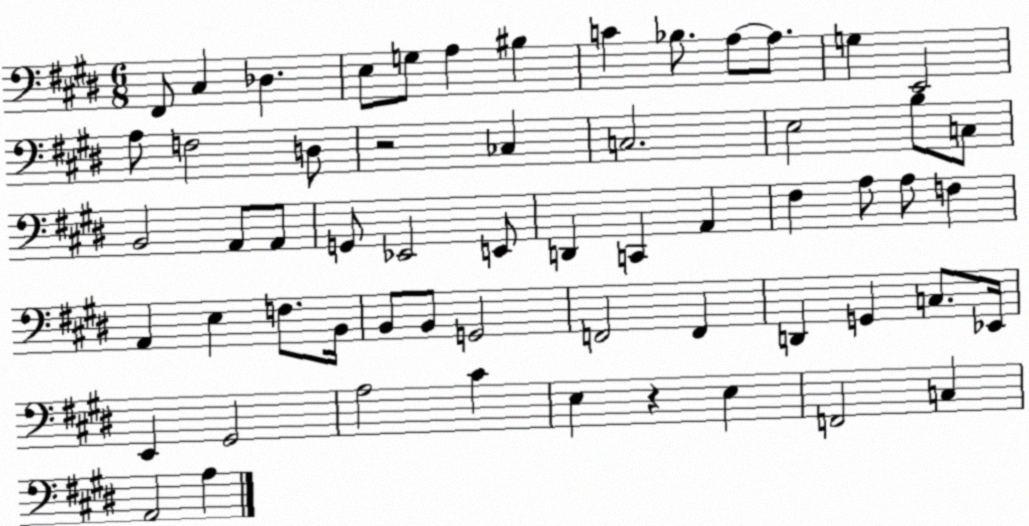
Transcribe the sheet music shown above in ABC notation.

X:1
T:
M:6/8
L:1/8
K:E clef=bass
F,, C,2 _D,3 | E, =G, A,2 ^B,2 | =C2 _B,3/2 A,- A,3/2 | =G,2 E,,4 |
A, =F,4 =D, | z4 _C,2 | =C,6 | E,4 B, =C, |
B,,4 A,, A,, | =G,, _E,,4 =E,, | =D,,2 =C,,2 A,,2 | F,2 A, A, =F,2 |
A,,2 E,2 =F,3/2 B,,/2 | B,, B,, =G,,4 | =F,,4 =F,,2 | =D,,2 =G,,2 =C,3/2 _E,,/2 |
E,,2 G,,4 | A,4 C2 | E,2 z2 E,2 | =F,,4 =C,2 |
A,,4 A,2 |]